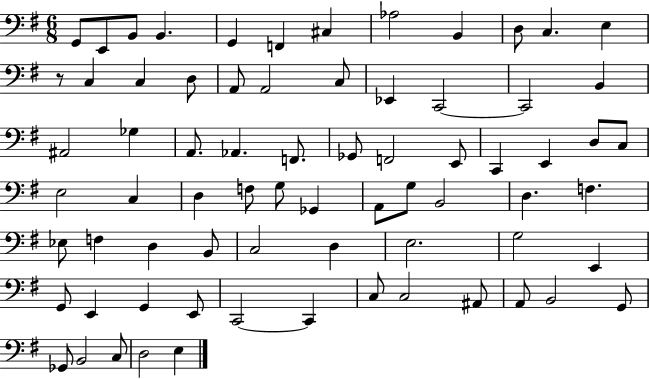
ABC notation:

X:1
T:
M:6/8
L:1/8
K:G clef=bass
G,, E,, B,, B,,3 | G,,2 =F,,2 ^C,2 | _A,4 B,,2 | D, C,3 E,2 |
z C,2 C,2 D, | A,, A,,4 C, | _E,,2 C,,4- | C,,4 B,,2 |
^A,,4 _G,2 | A,,3/2 _A,,3 =F,,3/2 | _G,, =F,,4 E,, | C,,2 E,,2 D, C, |
E,4 C,2 | D,2 =F, G, _G,,2 | A,, G, B,,4 | D,3 =F,3 |
_E, =F,2 D,2 B,, | C,4 D,2 | E,6 | G,4 E,,2 |
G,, E,,2 G,,2 E,, | C,,4- C,,2 | C, C,4 ^A,, | A,, B,,4 G,, |
_G,, B,,4 C, | D,4 E,2 |]